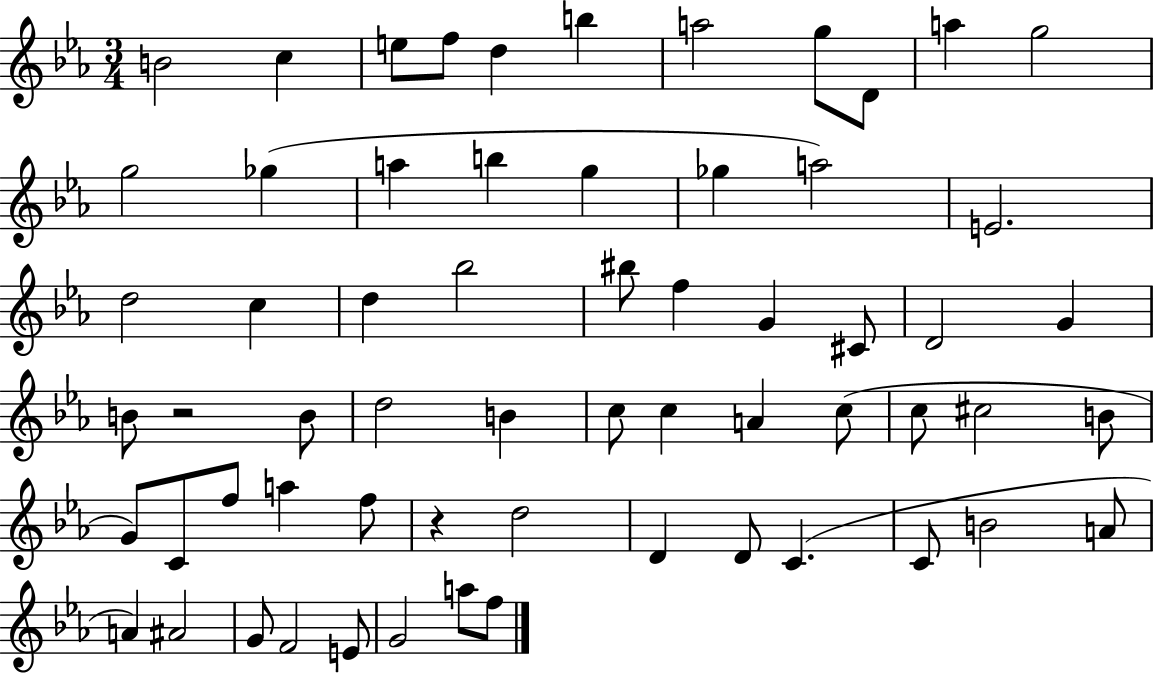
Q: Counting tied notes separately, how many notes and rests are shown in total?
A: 62